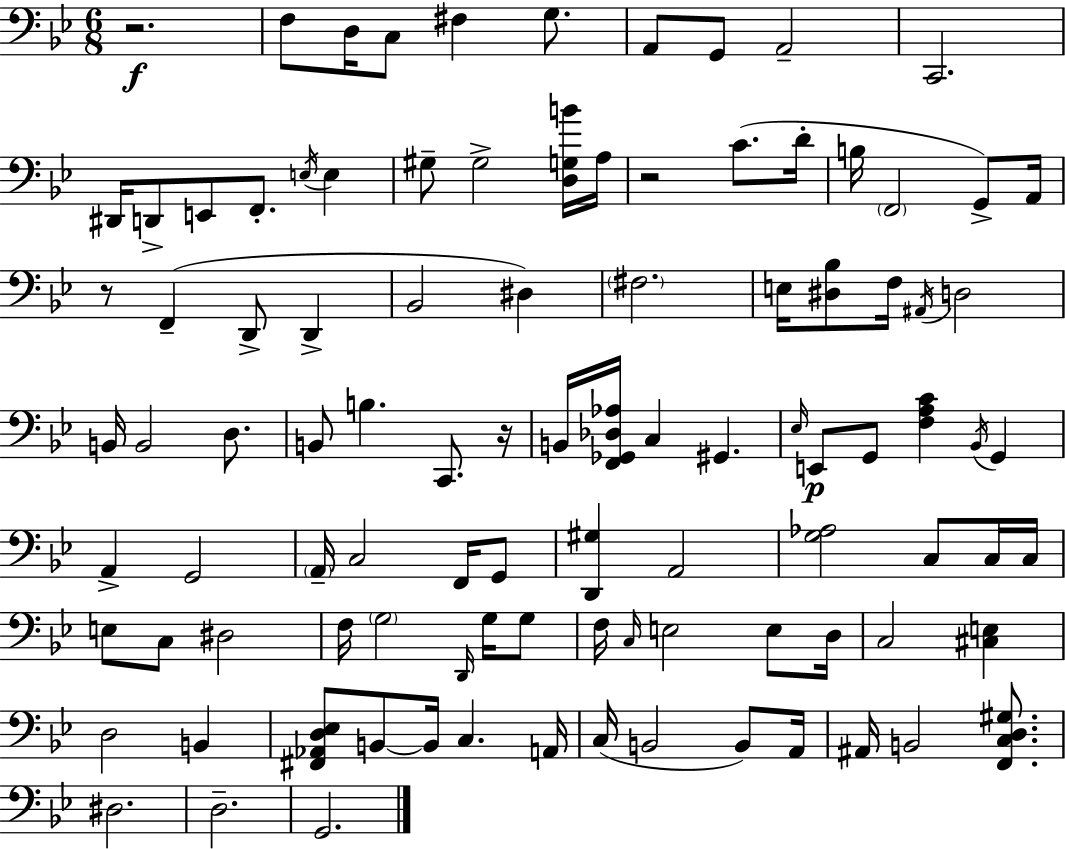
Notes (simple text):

R/h. F3/e D3/s C3/e F#3/q G3/e. A2/e G2/e A2/h C2/h. D#2/s D2/e E2/e F2/e. {E3/s} E3/q G#3/e G#3/h [D3,G3,B4]/s A3/s R/h C4/e. D4/s B3/s F2/h G2/e A2/s R/e F2/q D2/e D2/q Bb2/h D#3/q F#3/h. E3/s [D#3,Bb3]/e F3/s {A#2/s} D3/h B2/s B2/h D3/e. B2/e B3/q. C2/e. R/s B2/s [F2,Gb2,Db3,Ab3]/s C3/q G#2/q. {Eb3/s} E2/e G2/e [F3,A3,C4]/q {Bb2/s} G2/q A2/q G2/h A2/s C3/h F2/s G2/e [D2,G#3]/q A2/h [G3,Ab3]/h C3/e C3/s C3/s E3/e C3/e D#3/h F3/s G3/h {D2/s} G3/s G3/e F3/s {C3/s} E3/h E3/e D3/s C3/h [C#3,E3]/q D3/h B2/q [F#2,Ab2,D3,Eb3]/e B2/e B2/s C3/q. A2/s C3/s B2/h B2/e A2/s A#2/s B2/h [F2,C3,D3,G#3]/e. D#3/h. D3/h. G2/h.